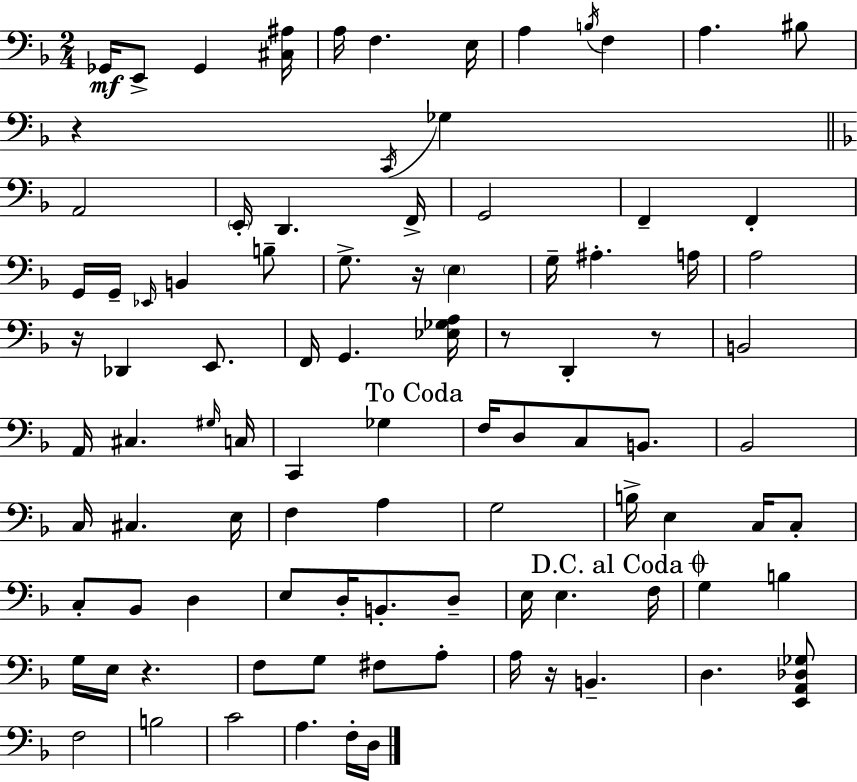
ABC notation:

X:1
T:
M:2/4
L:1/8
K:F clef=bass
!mf!_G,,/2 !accent!E,, _G,,2 [^C,^A,]/2 | A,/2 F,3 E,/2 | A,2 {/=B,/2} F,2 | A,3 ^B, |
z2 {/C,,/2} _G,2 ||
K:F clef=bass
A,,4 | .E,,/2 D,,3 !accent!F,,/2 | G,,4 | !tenuto!F,,2 .F,,2 |
G,,/2 !tenuto!G,,/2 {_E,,/2} =B,,2 !tenuto!=B, | !accent!G,3/2 z/2 E,2 | !tenuto!G,/2 .^A,3 =A,/2 | A,4 |
z/2 _D,,2 E,,3/2 | F,,/2 G,,3 [_E,_G,A,]/2 | z .D,,2 z | =B,,4 |
A,,/2 ^C,3 {^G,/2} =C,/2 | C,,2 _G,2 "^To Coda"| F,/2 D, C, =B,,3/2 | B,,4 |
C,/2 ^C,3 E,/2 | F,2 A,2 | G,4 | !accent!=B,/2 E,2 C,/2 .C, |
.C, B,, D,2 | E, .D,/2 .=B,,3/2 !tenuto!D, | E,/2 E,3 F,/2 "^D.C. al Coda"| !coda!G,2 =B,2 |
G,/2 E,/2 z3 | F, G, ^F, .A, | A,/2 z/2 !tenuto!=B,,3 | D,3 [E,,A,,_D,_G,] |
F,4 | =B,4 | C4 | A,3 .F,/2 D,/2 |]